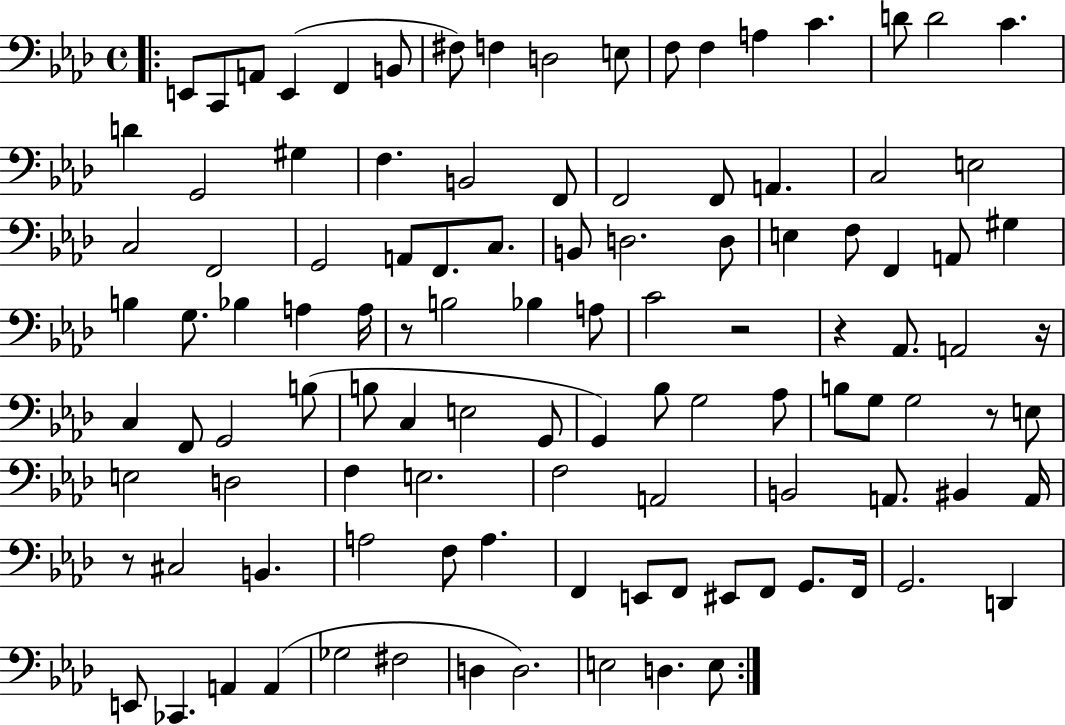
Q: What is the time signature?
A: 4/4